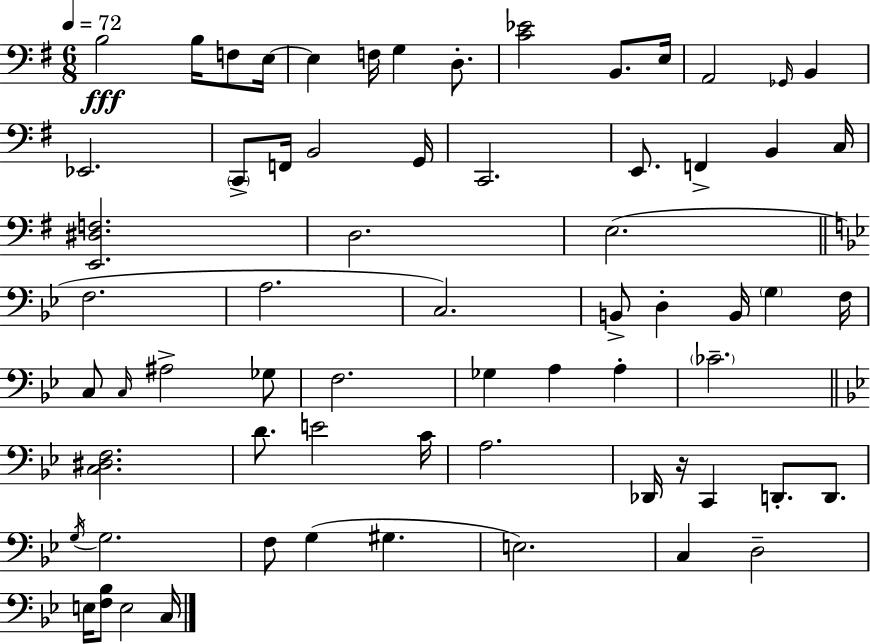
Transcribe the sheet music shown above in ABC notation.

X:1
T:
M:6/8
L:1/8
Q:1/4=72
K:G clef=bass
!fff!B,4 B,/2 =F, E,/2- | E,2 =F,/2 G,2 .D,3/2 | [C_E]4 B,,3/2 =E,/2 | A,,4 {_G,,/2} B,,2 |
_E,,6 | !accent!C,, =F,,/2 B,,4 G,,/2 | C,,6 | E,,3/2 !accent!=F,,2 B,,2 C,/2 |
[E,,^D,=F,]6 | D,6 | (E,6 ||
K:Bb clef=bass
F,6 | A,6 | C,6) | !accent!=B,, .D,2 =B,,/2 G,2 F,/2 |
C, {C,/2} !accent!^A,4 _G, | F,6 | _G,2 A,2 .A,2 | !tenuto!_C6 ||
K:Gm clef=bass
[C,^D,F,]6 | D3/2 =E4 C/2 | A,6 | _D,,/2 z/2 C,,2 .=D,,3/2 =D,,3/2 |
{/G,/2} G,6 | F, (G,2 ^G,3 | =E,6) | C,2 !tenuto!D,4 |
=E,/2 [F,B,] =E,4 C,/2 |]